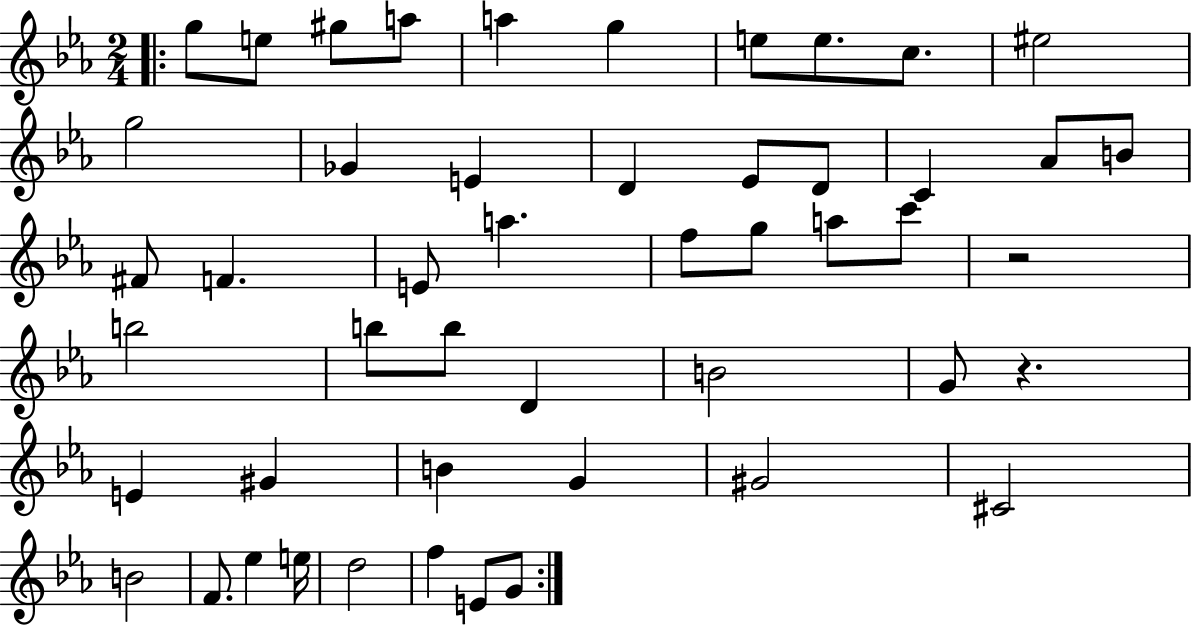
{
  \clef treble
  \numericTimeSignature
  \time 2/4
  \key ees \major
  \repeat volta 2 { \bar ".|:" g''8 e''8 gis''8 a''8 | a''4 g''4 | e''8 e''8. c''8. | eis''2 | \break g''2 | ges'4 e'4 | d'4 ees'8 d'8 | c'4 aes'8 b'8 | \break fis'8 f'4. | e'8 a''4. | f''8 g''8 a''8 c'''8 | r2 | \break b''2 | b''8 b''8 d'4 | b'2 | g'8 r4. | \break e'4 gis'4 | b'4 g'4 | gis'2 | cis'2 | \break b'2 | f'8. ees''4 e''16 | d''2 | f''4 e'8 g'8 | \break }
}